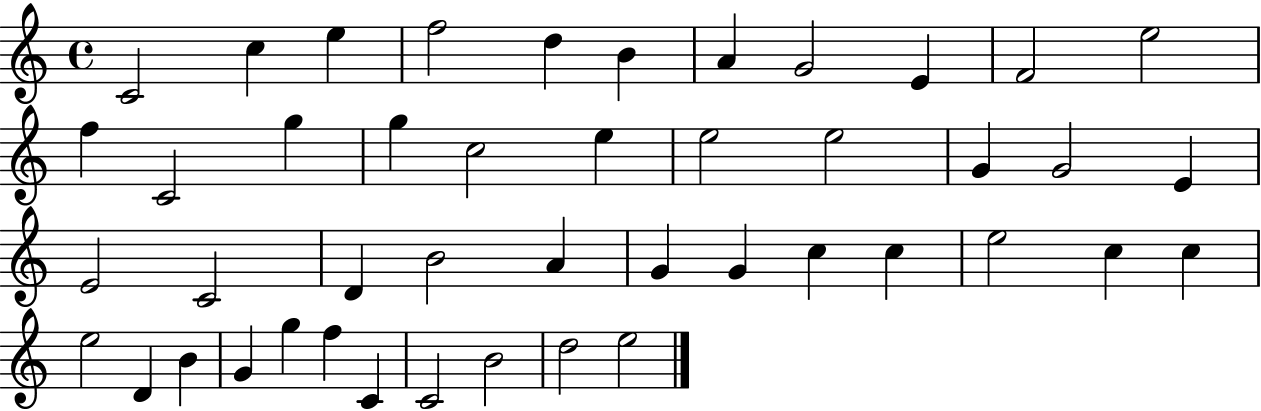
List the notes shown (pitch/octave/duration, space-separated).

C4/h C5/q E5/q F5/h D5/q B4/q A4/q G4/h E4/q F4/h E5/h F5/q C4/h G5/q G5/q C5/h E5/q E5/h E5/h G4/q G4/h E4/q E4/h C4/h D4/q B4/h A4/q G4/q G4/q C5/q C5/q E5/h C5/q C5/q E5/h D4/q B4/q G4/q G5/q F5/q C4/q C4/h B4/h D5/h E5/h